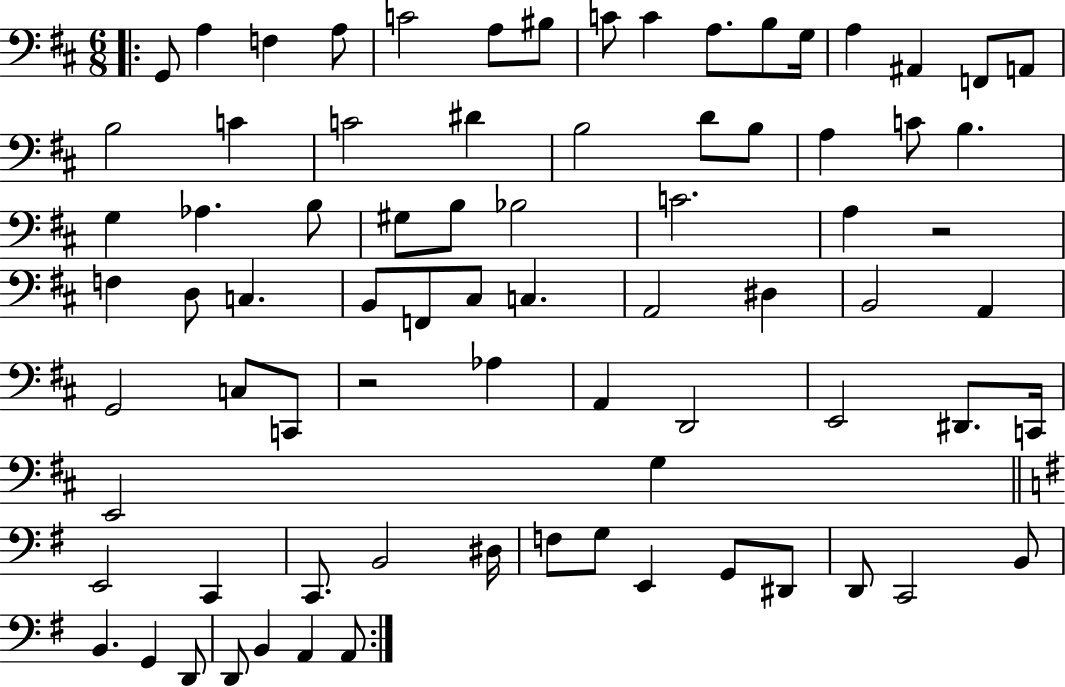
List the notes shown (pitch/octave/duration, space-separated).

G2/e A3/q F3/q A3/e C4/h A3/e B#3/e C4/e C4/q A3/e. B3/e G3/s A3/q A#2/q F2/e A2/e B3/h C4/q C4/h D#4/q B3/h D4/e B3/e A3/q C4/e B3/q. G3/q Ab3/q. B3/e G#3/e B3/e Bb3/h C4/h. A3/q R/h F3/q D3/e C3/q. B2/e F2/e C#3/e C3/q. A2/h D#3/q B2/h A2/q G2/h C3/e C2/e R/h Ab3/q A2/q D2/h E2/h D#2/e. C2/s E2/h G3/q E2/h C2/q C2/e. B2/h D#3/s F3/e G3/e E2/q G2/e D#2/e D2/e C2/h B2/e B2/q. G2/q D2/e D2/e B2/q A2/q A2/e